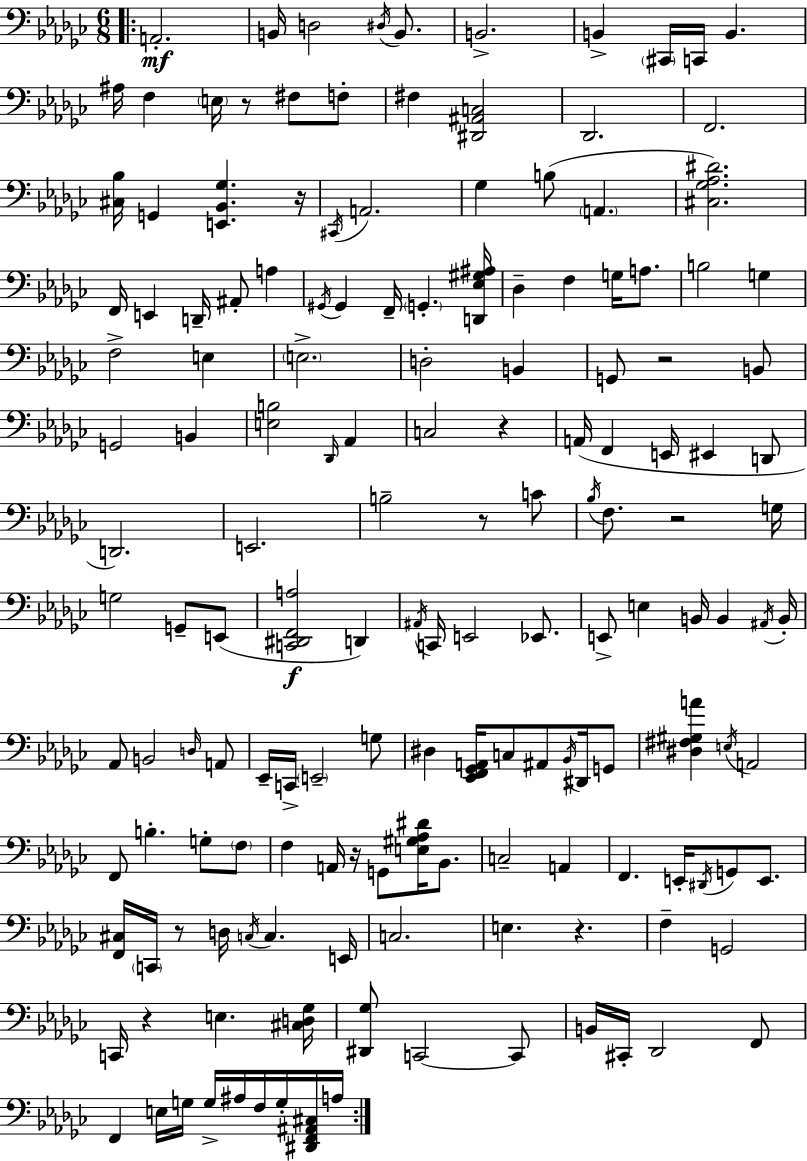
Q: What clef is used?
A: bass